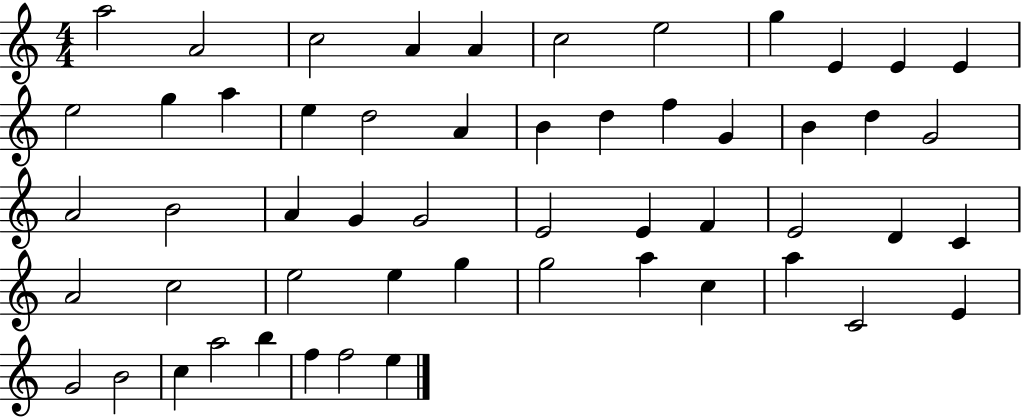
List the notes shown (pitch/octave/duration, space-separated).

A5/h A4/h C5/h A4/q A4/q C5/h E5/h G5/q E4/q E4/q E4/q E5/h G5/q A5/q E5/q D5/h A4/q B4/q D5/q F5/q G4/q B4/q D5/q G4/h A4/h B4/h A4/q G4/q G4/h E4/h E4/q F4/q E4/h D4/q C4/q A4/h C5/h E5/h E5/q G5/q G5/h A5/q C5/q A5/q C4/h E4/q G4/h B4/h C5/q A5/h B5/q F5/q F5/h E5/q